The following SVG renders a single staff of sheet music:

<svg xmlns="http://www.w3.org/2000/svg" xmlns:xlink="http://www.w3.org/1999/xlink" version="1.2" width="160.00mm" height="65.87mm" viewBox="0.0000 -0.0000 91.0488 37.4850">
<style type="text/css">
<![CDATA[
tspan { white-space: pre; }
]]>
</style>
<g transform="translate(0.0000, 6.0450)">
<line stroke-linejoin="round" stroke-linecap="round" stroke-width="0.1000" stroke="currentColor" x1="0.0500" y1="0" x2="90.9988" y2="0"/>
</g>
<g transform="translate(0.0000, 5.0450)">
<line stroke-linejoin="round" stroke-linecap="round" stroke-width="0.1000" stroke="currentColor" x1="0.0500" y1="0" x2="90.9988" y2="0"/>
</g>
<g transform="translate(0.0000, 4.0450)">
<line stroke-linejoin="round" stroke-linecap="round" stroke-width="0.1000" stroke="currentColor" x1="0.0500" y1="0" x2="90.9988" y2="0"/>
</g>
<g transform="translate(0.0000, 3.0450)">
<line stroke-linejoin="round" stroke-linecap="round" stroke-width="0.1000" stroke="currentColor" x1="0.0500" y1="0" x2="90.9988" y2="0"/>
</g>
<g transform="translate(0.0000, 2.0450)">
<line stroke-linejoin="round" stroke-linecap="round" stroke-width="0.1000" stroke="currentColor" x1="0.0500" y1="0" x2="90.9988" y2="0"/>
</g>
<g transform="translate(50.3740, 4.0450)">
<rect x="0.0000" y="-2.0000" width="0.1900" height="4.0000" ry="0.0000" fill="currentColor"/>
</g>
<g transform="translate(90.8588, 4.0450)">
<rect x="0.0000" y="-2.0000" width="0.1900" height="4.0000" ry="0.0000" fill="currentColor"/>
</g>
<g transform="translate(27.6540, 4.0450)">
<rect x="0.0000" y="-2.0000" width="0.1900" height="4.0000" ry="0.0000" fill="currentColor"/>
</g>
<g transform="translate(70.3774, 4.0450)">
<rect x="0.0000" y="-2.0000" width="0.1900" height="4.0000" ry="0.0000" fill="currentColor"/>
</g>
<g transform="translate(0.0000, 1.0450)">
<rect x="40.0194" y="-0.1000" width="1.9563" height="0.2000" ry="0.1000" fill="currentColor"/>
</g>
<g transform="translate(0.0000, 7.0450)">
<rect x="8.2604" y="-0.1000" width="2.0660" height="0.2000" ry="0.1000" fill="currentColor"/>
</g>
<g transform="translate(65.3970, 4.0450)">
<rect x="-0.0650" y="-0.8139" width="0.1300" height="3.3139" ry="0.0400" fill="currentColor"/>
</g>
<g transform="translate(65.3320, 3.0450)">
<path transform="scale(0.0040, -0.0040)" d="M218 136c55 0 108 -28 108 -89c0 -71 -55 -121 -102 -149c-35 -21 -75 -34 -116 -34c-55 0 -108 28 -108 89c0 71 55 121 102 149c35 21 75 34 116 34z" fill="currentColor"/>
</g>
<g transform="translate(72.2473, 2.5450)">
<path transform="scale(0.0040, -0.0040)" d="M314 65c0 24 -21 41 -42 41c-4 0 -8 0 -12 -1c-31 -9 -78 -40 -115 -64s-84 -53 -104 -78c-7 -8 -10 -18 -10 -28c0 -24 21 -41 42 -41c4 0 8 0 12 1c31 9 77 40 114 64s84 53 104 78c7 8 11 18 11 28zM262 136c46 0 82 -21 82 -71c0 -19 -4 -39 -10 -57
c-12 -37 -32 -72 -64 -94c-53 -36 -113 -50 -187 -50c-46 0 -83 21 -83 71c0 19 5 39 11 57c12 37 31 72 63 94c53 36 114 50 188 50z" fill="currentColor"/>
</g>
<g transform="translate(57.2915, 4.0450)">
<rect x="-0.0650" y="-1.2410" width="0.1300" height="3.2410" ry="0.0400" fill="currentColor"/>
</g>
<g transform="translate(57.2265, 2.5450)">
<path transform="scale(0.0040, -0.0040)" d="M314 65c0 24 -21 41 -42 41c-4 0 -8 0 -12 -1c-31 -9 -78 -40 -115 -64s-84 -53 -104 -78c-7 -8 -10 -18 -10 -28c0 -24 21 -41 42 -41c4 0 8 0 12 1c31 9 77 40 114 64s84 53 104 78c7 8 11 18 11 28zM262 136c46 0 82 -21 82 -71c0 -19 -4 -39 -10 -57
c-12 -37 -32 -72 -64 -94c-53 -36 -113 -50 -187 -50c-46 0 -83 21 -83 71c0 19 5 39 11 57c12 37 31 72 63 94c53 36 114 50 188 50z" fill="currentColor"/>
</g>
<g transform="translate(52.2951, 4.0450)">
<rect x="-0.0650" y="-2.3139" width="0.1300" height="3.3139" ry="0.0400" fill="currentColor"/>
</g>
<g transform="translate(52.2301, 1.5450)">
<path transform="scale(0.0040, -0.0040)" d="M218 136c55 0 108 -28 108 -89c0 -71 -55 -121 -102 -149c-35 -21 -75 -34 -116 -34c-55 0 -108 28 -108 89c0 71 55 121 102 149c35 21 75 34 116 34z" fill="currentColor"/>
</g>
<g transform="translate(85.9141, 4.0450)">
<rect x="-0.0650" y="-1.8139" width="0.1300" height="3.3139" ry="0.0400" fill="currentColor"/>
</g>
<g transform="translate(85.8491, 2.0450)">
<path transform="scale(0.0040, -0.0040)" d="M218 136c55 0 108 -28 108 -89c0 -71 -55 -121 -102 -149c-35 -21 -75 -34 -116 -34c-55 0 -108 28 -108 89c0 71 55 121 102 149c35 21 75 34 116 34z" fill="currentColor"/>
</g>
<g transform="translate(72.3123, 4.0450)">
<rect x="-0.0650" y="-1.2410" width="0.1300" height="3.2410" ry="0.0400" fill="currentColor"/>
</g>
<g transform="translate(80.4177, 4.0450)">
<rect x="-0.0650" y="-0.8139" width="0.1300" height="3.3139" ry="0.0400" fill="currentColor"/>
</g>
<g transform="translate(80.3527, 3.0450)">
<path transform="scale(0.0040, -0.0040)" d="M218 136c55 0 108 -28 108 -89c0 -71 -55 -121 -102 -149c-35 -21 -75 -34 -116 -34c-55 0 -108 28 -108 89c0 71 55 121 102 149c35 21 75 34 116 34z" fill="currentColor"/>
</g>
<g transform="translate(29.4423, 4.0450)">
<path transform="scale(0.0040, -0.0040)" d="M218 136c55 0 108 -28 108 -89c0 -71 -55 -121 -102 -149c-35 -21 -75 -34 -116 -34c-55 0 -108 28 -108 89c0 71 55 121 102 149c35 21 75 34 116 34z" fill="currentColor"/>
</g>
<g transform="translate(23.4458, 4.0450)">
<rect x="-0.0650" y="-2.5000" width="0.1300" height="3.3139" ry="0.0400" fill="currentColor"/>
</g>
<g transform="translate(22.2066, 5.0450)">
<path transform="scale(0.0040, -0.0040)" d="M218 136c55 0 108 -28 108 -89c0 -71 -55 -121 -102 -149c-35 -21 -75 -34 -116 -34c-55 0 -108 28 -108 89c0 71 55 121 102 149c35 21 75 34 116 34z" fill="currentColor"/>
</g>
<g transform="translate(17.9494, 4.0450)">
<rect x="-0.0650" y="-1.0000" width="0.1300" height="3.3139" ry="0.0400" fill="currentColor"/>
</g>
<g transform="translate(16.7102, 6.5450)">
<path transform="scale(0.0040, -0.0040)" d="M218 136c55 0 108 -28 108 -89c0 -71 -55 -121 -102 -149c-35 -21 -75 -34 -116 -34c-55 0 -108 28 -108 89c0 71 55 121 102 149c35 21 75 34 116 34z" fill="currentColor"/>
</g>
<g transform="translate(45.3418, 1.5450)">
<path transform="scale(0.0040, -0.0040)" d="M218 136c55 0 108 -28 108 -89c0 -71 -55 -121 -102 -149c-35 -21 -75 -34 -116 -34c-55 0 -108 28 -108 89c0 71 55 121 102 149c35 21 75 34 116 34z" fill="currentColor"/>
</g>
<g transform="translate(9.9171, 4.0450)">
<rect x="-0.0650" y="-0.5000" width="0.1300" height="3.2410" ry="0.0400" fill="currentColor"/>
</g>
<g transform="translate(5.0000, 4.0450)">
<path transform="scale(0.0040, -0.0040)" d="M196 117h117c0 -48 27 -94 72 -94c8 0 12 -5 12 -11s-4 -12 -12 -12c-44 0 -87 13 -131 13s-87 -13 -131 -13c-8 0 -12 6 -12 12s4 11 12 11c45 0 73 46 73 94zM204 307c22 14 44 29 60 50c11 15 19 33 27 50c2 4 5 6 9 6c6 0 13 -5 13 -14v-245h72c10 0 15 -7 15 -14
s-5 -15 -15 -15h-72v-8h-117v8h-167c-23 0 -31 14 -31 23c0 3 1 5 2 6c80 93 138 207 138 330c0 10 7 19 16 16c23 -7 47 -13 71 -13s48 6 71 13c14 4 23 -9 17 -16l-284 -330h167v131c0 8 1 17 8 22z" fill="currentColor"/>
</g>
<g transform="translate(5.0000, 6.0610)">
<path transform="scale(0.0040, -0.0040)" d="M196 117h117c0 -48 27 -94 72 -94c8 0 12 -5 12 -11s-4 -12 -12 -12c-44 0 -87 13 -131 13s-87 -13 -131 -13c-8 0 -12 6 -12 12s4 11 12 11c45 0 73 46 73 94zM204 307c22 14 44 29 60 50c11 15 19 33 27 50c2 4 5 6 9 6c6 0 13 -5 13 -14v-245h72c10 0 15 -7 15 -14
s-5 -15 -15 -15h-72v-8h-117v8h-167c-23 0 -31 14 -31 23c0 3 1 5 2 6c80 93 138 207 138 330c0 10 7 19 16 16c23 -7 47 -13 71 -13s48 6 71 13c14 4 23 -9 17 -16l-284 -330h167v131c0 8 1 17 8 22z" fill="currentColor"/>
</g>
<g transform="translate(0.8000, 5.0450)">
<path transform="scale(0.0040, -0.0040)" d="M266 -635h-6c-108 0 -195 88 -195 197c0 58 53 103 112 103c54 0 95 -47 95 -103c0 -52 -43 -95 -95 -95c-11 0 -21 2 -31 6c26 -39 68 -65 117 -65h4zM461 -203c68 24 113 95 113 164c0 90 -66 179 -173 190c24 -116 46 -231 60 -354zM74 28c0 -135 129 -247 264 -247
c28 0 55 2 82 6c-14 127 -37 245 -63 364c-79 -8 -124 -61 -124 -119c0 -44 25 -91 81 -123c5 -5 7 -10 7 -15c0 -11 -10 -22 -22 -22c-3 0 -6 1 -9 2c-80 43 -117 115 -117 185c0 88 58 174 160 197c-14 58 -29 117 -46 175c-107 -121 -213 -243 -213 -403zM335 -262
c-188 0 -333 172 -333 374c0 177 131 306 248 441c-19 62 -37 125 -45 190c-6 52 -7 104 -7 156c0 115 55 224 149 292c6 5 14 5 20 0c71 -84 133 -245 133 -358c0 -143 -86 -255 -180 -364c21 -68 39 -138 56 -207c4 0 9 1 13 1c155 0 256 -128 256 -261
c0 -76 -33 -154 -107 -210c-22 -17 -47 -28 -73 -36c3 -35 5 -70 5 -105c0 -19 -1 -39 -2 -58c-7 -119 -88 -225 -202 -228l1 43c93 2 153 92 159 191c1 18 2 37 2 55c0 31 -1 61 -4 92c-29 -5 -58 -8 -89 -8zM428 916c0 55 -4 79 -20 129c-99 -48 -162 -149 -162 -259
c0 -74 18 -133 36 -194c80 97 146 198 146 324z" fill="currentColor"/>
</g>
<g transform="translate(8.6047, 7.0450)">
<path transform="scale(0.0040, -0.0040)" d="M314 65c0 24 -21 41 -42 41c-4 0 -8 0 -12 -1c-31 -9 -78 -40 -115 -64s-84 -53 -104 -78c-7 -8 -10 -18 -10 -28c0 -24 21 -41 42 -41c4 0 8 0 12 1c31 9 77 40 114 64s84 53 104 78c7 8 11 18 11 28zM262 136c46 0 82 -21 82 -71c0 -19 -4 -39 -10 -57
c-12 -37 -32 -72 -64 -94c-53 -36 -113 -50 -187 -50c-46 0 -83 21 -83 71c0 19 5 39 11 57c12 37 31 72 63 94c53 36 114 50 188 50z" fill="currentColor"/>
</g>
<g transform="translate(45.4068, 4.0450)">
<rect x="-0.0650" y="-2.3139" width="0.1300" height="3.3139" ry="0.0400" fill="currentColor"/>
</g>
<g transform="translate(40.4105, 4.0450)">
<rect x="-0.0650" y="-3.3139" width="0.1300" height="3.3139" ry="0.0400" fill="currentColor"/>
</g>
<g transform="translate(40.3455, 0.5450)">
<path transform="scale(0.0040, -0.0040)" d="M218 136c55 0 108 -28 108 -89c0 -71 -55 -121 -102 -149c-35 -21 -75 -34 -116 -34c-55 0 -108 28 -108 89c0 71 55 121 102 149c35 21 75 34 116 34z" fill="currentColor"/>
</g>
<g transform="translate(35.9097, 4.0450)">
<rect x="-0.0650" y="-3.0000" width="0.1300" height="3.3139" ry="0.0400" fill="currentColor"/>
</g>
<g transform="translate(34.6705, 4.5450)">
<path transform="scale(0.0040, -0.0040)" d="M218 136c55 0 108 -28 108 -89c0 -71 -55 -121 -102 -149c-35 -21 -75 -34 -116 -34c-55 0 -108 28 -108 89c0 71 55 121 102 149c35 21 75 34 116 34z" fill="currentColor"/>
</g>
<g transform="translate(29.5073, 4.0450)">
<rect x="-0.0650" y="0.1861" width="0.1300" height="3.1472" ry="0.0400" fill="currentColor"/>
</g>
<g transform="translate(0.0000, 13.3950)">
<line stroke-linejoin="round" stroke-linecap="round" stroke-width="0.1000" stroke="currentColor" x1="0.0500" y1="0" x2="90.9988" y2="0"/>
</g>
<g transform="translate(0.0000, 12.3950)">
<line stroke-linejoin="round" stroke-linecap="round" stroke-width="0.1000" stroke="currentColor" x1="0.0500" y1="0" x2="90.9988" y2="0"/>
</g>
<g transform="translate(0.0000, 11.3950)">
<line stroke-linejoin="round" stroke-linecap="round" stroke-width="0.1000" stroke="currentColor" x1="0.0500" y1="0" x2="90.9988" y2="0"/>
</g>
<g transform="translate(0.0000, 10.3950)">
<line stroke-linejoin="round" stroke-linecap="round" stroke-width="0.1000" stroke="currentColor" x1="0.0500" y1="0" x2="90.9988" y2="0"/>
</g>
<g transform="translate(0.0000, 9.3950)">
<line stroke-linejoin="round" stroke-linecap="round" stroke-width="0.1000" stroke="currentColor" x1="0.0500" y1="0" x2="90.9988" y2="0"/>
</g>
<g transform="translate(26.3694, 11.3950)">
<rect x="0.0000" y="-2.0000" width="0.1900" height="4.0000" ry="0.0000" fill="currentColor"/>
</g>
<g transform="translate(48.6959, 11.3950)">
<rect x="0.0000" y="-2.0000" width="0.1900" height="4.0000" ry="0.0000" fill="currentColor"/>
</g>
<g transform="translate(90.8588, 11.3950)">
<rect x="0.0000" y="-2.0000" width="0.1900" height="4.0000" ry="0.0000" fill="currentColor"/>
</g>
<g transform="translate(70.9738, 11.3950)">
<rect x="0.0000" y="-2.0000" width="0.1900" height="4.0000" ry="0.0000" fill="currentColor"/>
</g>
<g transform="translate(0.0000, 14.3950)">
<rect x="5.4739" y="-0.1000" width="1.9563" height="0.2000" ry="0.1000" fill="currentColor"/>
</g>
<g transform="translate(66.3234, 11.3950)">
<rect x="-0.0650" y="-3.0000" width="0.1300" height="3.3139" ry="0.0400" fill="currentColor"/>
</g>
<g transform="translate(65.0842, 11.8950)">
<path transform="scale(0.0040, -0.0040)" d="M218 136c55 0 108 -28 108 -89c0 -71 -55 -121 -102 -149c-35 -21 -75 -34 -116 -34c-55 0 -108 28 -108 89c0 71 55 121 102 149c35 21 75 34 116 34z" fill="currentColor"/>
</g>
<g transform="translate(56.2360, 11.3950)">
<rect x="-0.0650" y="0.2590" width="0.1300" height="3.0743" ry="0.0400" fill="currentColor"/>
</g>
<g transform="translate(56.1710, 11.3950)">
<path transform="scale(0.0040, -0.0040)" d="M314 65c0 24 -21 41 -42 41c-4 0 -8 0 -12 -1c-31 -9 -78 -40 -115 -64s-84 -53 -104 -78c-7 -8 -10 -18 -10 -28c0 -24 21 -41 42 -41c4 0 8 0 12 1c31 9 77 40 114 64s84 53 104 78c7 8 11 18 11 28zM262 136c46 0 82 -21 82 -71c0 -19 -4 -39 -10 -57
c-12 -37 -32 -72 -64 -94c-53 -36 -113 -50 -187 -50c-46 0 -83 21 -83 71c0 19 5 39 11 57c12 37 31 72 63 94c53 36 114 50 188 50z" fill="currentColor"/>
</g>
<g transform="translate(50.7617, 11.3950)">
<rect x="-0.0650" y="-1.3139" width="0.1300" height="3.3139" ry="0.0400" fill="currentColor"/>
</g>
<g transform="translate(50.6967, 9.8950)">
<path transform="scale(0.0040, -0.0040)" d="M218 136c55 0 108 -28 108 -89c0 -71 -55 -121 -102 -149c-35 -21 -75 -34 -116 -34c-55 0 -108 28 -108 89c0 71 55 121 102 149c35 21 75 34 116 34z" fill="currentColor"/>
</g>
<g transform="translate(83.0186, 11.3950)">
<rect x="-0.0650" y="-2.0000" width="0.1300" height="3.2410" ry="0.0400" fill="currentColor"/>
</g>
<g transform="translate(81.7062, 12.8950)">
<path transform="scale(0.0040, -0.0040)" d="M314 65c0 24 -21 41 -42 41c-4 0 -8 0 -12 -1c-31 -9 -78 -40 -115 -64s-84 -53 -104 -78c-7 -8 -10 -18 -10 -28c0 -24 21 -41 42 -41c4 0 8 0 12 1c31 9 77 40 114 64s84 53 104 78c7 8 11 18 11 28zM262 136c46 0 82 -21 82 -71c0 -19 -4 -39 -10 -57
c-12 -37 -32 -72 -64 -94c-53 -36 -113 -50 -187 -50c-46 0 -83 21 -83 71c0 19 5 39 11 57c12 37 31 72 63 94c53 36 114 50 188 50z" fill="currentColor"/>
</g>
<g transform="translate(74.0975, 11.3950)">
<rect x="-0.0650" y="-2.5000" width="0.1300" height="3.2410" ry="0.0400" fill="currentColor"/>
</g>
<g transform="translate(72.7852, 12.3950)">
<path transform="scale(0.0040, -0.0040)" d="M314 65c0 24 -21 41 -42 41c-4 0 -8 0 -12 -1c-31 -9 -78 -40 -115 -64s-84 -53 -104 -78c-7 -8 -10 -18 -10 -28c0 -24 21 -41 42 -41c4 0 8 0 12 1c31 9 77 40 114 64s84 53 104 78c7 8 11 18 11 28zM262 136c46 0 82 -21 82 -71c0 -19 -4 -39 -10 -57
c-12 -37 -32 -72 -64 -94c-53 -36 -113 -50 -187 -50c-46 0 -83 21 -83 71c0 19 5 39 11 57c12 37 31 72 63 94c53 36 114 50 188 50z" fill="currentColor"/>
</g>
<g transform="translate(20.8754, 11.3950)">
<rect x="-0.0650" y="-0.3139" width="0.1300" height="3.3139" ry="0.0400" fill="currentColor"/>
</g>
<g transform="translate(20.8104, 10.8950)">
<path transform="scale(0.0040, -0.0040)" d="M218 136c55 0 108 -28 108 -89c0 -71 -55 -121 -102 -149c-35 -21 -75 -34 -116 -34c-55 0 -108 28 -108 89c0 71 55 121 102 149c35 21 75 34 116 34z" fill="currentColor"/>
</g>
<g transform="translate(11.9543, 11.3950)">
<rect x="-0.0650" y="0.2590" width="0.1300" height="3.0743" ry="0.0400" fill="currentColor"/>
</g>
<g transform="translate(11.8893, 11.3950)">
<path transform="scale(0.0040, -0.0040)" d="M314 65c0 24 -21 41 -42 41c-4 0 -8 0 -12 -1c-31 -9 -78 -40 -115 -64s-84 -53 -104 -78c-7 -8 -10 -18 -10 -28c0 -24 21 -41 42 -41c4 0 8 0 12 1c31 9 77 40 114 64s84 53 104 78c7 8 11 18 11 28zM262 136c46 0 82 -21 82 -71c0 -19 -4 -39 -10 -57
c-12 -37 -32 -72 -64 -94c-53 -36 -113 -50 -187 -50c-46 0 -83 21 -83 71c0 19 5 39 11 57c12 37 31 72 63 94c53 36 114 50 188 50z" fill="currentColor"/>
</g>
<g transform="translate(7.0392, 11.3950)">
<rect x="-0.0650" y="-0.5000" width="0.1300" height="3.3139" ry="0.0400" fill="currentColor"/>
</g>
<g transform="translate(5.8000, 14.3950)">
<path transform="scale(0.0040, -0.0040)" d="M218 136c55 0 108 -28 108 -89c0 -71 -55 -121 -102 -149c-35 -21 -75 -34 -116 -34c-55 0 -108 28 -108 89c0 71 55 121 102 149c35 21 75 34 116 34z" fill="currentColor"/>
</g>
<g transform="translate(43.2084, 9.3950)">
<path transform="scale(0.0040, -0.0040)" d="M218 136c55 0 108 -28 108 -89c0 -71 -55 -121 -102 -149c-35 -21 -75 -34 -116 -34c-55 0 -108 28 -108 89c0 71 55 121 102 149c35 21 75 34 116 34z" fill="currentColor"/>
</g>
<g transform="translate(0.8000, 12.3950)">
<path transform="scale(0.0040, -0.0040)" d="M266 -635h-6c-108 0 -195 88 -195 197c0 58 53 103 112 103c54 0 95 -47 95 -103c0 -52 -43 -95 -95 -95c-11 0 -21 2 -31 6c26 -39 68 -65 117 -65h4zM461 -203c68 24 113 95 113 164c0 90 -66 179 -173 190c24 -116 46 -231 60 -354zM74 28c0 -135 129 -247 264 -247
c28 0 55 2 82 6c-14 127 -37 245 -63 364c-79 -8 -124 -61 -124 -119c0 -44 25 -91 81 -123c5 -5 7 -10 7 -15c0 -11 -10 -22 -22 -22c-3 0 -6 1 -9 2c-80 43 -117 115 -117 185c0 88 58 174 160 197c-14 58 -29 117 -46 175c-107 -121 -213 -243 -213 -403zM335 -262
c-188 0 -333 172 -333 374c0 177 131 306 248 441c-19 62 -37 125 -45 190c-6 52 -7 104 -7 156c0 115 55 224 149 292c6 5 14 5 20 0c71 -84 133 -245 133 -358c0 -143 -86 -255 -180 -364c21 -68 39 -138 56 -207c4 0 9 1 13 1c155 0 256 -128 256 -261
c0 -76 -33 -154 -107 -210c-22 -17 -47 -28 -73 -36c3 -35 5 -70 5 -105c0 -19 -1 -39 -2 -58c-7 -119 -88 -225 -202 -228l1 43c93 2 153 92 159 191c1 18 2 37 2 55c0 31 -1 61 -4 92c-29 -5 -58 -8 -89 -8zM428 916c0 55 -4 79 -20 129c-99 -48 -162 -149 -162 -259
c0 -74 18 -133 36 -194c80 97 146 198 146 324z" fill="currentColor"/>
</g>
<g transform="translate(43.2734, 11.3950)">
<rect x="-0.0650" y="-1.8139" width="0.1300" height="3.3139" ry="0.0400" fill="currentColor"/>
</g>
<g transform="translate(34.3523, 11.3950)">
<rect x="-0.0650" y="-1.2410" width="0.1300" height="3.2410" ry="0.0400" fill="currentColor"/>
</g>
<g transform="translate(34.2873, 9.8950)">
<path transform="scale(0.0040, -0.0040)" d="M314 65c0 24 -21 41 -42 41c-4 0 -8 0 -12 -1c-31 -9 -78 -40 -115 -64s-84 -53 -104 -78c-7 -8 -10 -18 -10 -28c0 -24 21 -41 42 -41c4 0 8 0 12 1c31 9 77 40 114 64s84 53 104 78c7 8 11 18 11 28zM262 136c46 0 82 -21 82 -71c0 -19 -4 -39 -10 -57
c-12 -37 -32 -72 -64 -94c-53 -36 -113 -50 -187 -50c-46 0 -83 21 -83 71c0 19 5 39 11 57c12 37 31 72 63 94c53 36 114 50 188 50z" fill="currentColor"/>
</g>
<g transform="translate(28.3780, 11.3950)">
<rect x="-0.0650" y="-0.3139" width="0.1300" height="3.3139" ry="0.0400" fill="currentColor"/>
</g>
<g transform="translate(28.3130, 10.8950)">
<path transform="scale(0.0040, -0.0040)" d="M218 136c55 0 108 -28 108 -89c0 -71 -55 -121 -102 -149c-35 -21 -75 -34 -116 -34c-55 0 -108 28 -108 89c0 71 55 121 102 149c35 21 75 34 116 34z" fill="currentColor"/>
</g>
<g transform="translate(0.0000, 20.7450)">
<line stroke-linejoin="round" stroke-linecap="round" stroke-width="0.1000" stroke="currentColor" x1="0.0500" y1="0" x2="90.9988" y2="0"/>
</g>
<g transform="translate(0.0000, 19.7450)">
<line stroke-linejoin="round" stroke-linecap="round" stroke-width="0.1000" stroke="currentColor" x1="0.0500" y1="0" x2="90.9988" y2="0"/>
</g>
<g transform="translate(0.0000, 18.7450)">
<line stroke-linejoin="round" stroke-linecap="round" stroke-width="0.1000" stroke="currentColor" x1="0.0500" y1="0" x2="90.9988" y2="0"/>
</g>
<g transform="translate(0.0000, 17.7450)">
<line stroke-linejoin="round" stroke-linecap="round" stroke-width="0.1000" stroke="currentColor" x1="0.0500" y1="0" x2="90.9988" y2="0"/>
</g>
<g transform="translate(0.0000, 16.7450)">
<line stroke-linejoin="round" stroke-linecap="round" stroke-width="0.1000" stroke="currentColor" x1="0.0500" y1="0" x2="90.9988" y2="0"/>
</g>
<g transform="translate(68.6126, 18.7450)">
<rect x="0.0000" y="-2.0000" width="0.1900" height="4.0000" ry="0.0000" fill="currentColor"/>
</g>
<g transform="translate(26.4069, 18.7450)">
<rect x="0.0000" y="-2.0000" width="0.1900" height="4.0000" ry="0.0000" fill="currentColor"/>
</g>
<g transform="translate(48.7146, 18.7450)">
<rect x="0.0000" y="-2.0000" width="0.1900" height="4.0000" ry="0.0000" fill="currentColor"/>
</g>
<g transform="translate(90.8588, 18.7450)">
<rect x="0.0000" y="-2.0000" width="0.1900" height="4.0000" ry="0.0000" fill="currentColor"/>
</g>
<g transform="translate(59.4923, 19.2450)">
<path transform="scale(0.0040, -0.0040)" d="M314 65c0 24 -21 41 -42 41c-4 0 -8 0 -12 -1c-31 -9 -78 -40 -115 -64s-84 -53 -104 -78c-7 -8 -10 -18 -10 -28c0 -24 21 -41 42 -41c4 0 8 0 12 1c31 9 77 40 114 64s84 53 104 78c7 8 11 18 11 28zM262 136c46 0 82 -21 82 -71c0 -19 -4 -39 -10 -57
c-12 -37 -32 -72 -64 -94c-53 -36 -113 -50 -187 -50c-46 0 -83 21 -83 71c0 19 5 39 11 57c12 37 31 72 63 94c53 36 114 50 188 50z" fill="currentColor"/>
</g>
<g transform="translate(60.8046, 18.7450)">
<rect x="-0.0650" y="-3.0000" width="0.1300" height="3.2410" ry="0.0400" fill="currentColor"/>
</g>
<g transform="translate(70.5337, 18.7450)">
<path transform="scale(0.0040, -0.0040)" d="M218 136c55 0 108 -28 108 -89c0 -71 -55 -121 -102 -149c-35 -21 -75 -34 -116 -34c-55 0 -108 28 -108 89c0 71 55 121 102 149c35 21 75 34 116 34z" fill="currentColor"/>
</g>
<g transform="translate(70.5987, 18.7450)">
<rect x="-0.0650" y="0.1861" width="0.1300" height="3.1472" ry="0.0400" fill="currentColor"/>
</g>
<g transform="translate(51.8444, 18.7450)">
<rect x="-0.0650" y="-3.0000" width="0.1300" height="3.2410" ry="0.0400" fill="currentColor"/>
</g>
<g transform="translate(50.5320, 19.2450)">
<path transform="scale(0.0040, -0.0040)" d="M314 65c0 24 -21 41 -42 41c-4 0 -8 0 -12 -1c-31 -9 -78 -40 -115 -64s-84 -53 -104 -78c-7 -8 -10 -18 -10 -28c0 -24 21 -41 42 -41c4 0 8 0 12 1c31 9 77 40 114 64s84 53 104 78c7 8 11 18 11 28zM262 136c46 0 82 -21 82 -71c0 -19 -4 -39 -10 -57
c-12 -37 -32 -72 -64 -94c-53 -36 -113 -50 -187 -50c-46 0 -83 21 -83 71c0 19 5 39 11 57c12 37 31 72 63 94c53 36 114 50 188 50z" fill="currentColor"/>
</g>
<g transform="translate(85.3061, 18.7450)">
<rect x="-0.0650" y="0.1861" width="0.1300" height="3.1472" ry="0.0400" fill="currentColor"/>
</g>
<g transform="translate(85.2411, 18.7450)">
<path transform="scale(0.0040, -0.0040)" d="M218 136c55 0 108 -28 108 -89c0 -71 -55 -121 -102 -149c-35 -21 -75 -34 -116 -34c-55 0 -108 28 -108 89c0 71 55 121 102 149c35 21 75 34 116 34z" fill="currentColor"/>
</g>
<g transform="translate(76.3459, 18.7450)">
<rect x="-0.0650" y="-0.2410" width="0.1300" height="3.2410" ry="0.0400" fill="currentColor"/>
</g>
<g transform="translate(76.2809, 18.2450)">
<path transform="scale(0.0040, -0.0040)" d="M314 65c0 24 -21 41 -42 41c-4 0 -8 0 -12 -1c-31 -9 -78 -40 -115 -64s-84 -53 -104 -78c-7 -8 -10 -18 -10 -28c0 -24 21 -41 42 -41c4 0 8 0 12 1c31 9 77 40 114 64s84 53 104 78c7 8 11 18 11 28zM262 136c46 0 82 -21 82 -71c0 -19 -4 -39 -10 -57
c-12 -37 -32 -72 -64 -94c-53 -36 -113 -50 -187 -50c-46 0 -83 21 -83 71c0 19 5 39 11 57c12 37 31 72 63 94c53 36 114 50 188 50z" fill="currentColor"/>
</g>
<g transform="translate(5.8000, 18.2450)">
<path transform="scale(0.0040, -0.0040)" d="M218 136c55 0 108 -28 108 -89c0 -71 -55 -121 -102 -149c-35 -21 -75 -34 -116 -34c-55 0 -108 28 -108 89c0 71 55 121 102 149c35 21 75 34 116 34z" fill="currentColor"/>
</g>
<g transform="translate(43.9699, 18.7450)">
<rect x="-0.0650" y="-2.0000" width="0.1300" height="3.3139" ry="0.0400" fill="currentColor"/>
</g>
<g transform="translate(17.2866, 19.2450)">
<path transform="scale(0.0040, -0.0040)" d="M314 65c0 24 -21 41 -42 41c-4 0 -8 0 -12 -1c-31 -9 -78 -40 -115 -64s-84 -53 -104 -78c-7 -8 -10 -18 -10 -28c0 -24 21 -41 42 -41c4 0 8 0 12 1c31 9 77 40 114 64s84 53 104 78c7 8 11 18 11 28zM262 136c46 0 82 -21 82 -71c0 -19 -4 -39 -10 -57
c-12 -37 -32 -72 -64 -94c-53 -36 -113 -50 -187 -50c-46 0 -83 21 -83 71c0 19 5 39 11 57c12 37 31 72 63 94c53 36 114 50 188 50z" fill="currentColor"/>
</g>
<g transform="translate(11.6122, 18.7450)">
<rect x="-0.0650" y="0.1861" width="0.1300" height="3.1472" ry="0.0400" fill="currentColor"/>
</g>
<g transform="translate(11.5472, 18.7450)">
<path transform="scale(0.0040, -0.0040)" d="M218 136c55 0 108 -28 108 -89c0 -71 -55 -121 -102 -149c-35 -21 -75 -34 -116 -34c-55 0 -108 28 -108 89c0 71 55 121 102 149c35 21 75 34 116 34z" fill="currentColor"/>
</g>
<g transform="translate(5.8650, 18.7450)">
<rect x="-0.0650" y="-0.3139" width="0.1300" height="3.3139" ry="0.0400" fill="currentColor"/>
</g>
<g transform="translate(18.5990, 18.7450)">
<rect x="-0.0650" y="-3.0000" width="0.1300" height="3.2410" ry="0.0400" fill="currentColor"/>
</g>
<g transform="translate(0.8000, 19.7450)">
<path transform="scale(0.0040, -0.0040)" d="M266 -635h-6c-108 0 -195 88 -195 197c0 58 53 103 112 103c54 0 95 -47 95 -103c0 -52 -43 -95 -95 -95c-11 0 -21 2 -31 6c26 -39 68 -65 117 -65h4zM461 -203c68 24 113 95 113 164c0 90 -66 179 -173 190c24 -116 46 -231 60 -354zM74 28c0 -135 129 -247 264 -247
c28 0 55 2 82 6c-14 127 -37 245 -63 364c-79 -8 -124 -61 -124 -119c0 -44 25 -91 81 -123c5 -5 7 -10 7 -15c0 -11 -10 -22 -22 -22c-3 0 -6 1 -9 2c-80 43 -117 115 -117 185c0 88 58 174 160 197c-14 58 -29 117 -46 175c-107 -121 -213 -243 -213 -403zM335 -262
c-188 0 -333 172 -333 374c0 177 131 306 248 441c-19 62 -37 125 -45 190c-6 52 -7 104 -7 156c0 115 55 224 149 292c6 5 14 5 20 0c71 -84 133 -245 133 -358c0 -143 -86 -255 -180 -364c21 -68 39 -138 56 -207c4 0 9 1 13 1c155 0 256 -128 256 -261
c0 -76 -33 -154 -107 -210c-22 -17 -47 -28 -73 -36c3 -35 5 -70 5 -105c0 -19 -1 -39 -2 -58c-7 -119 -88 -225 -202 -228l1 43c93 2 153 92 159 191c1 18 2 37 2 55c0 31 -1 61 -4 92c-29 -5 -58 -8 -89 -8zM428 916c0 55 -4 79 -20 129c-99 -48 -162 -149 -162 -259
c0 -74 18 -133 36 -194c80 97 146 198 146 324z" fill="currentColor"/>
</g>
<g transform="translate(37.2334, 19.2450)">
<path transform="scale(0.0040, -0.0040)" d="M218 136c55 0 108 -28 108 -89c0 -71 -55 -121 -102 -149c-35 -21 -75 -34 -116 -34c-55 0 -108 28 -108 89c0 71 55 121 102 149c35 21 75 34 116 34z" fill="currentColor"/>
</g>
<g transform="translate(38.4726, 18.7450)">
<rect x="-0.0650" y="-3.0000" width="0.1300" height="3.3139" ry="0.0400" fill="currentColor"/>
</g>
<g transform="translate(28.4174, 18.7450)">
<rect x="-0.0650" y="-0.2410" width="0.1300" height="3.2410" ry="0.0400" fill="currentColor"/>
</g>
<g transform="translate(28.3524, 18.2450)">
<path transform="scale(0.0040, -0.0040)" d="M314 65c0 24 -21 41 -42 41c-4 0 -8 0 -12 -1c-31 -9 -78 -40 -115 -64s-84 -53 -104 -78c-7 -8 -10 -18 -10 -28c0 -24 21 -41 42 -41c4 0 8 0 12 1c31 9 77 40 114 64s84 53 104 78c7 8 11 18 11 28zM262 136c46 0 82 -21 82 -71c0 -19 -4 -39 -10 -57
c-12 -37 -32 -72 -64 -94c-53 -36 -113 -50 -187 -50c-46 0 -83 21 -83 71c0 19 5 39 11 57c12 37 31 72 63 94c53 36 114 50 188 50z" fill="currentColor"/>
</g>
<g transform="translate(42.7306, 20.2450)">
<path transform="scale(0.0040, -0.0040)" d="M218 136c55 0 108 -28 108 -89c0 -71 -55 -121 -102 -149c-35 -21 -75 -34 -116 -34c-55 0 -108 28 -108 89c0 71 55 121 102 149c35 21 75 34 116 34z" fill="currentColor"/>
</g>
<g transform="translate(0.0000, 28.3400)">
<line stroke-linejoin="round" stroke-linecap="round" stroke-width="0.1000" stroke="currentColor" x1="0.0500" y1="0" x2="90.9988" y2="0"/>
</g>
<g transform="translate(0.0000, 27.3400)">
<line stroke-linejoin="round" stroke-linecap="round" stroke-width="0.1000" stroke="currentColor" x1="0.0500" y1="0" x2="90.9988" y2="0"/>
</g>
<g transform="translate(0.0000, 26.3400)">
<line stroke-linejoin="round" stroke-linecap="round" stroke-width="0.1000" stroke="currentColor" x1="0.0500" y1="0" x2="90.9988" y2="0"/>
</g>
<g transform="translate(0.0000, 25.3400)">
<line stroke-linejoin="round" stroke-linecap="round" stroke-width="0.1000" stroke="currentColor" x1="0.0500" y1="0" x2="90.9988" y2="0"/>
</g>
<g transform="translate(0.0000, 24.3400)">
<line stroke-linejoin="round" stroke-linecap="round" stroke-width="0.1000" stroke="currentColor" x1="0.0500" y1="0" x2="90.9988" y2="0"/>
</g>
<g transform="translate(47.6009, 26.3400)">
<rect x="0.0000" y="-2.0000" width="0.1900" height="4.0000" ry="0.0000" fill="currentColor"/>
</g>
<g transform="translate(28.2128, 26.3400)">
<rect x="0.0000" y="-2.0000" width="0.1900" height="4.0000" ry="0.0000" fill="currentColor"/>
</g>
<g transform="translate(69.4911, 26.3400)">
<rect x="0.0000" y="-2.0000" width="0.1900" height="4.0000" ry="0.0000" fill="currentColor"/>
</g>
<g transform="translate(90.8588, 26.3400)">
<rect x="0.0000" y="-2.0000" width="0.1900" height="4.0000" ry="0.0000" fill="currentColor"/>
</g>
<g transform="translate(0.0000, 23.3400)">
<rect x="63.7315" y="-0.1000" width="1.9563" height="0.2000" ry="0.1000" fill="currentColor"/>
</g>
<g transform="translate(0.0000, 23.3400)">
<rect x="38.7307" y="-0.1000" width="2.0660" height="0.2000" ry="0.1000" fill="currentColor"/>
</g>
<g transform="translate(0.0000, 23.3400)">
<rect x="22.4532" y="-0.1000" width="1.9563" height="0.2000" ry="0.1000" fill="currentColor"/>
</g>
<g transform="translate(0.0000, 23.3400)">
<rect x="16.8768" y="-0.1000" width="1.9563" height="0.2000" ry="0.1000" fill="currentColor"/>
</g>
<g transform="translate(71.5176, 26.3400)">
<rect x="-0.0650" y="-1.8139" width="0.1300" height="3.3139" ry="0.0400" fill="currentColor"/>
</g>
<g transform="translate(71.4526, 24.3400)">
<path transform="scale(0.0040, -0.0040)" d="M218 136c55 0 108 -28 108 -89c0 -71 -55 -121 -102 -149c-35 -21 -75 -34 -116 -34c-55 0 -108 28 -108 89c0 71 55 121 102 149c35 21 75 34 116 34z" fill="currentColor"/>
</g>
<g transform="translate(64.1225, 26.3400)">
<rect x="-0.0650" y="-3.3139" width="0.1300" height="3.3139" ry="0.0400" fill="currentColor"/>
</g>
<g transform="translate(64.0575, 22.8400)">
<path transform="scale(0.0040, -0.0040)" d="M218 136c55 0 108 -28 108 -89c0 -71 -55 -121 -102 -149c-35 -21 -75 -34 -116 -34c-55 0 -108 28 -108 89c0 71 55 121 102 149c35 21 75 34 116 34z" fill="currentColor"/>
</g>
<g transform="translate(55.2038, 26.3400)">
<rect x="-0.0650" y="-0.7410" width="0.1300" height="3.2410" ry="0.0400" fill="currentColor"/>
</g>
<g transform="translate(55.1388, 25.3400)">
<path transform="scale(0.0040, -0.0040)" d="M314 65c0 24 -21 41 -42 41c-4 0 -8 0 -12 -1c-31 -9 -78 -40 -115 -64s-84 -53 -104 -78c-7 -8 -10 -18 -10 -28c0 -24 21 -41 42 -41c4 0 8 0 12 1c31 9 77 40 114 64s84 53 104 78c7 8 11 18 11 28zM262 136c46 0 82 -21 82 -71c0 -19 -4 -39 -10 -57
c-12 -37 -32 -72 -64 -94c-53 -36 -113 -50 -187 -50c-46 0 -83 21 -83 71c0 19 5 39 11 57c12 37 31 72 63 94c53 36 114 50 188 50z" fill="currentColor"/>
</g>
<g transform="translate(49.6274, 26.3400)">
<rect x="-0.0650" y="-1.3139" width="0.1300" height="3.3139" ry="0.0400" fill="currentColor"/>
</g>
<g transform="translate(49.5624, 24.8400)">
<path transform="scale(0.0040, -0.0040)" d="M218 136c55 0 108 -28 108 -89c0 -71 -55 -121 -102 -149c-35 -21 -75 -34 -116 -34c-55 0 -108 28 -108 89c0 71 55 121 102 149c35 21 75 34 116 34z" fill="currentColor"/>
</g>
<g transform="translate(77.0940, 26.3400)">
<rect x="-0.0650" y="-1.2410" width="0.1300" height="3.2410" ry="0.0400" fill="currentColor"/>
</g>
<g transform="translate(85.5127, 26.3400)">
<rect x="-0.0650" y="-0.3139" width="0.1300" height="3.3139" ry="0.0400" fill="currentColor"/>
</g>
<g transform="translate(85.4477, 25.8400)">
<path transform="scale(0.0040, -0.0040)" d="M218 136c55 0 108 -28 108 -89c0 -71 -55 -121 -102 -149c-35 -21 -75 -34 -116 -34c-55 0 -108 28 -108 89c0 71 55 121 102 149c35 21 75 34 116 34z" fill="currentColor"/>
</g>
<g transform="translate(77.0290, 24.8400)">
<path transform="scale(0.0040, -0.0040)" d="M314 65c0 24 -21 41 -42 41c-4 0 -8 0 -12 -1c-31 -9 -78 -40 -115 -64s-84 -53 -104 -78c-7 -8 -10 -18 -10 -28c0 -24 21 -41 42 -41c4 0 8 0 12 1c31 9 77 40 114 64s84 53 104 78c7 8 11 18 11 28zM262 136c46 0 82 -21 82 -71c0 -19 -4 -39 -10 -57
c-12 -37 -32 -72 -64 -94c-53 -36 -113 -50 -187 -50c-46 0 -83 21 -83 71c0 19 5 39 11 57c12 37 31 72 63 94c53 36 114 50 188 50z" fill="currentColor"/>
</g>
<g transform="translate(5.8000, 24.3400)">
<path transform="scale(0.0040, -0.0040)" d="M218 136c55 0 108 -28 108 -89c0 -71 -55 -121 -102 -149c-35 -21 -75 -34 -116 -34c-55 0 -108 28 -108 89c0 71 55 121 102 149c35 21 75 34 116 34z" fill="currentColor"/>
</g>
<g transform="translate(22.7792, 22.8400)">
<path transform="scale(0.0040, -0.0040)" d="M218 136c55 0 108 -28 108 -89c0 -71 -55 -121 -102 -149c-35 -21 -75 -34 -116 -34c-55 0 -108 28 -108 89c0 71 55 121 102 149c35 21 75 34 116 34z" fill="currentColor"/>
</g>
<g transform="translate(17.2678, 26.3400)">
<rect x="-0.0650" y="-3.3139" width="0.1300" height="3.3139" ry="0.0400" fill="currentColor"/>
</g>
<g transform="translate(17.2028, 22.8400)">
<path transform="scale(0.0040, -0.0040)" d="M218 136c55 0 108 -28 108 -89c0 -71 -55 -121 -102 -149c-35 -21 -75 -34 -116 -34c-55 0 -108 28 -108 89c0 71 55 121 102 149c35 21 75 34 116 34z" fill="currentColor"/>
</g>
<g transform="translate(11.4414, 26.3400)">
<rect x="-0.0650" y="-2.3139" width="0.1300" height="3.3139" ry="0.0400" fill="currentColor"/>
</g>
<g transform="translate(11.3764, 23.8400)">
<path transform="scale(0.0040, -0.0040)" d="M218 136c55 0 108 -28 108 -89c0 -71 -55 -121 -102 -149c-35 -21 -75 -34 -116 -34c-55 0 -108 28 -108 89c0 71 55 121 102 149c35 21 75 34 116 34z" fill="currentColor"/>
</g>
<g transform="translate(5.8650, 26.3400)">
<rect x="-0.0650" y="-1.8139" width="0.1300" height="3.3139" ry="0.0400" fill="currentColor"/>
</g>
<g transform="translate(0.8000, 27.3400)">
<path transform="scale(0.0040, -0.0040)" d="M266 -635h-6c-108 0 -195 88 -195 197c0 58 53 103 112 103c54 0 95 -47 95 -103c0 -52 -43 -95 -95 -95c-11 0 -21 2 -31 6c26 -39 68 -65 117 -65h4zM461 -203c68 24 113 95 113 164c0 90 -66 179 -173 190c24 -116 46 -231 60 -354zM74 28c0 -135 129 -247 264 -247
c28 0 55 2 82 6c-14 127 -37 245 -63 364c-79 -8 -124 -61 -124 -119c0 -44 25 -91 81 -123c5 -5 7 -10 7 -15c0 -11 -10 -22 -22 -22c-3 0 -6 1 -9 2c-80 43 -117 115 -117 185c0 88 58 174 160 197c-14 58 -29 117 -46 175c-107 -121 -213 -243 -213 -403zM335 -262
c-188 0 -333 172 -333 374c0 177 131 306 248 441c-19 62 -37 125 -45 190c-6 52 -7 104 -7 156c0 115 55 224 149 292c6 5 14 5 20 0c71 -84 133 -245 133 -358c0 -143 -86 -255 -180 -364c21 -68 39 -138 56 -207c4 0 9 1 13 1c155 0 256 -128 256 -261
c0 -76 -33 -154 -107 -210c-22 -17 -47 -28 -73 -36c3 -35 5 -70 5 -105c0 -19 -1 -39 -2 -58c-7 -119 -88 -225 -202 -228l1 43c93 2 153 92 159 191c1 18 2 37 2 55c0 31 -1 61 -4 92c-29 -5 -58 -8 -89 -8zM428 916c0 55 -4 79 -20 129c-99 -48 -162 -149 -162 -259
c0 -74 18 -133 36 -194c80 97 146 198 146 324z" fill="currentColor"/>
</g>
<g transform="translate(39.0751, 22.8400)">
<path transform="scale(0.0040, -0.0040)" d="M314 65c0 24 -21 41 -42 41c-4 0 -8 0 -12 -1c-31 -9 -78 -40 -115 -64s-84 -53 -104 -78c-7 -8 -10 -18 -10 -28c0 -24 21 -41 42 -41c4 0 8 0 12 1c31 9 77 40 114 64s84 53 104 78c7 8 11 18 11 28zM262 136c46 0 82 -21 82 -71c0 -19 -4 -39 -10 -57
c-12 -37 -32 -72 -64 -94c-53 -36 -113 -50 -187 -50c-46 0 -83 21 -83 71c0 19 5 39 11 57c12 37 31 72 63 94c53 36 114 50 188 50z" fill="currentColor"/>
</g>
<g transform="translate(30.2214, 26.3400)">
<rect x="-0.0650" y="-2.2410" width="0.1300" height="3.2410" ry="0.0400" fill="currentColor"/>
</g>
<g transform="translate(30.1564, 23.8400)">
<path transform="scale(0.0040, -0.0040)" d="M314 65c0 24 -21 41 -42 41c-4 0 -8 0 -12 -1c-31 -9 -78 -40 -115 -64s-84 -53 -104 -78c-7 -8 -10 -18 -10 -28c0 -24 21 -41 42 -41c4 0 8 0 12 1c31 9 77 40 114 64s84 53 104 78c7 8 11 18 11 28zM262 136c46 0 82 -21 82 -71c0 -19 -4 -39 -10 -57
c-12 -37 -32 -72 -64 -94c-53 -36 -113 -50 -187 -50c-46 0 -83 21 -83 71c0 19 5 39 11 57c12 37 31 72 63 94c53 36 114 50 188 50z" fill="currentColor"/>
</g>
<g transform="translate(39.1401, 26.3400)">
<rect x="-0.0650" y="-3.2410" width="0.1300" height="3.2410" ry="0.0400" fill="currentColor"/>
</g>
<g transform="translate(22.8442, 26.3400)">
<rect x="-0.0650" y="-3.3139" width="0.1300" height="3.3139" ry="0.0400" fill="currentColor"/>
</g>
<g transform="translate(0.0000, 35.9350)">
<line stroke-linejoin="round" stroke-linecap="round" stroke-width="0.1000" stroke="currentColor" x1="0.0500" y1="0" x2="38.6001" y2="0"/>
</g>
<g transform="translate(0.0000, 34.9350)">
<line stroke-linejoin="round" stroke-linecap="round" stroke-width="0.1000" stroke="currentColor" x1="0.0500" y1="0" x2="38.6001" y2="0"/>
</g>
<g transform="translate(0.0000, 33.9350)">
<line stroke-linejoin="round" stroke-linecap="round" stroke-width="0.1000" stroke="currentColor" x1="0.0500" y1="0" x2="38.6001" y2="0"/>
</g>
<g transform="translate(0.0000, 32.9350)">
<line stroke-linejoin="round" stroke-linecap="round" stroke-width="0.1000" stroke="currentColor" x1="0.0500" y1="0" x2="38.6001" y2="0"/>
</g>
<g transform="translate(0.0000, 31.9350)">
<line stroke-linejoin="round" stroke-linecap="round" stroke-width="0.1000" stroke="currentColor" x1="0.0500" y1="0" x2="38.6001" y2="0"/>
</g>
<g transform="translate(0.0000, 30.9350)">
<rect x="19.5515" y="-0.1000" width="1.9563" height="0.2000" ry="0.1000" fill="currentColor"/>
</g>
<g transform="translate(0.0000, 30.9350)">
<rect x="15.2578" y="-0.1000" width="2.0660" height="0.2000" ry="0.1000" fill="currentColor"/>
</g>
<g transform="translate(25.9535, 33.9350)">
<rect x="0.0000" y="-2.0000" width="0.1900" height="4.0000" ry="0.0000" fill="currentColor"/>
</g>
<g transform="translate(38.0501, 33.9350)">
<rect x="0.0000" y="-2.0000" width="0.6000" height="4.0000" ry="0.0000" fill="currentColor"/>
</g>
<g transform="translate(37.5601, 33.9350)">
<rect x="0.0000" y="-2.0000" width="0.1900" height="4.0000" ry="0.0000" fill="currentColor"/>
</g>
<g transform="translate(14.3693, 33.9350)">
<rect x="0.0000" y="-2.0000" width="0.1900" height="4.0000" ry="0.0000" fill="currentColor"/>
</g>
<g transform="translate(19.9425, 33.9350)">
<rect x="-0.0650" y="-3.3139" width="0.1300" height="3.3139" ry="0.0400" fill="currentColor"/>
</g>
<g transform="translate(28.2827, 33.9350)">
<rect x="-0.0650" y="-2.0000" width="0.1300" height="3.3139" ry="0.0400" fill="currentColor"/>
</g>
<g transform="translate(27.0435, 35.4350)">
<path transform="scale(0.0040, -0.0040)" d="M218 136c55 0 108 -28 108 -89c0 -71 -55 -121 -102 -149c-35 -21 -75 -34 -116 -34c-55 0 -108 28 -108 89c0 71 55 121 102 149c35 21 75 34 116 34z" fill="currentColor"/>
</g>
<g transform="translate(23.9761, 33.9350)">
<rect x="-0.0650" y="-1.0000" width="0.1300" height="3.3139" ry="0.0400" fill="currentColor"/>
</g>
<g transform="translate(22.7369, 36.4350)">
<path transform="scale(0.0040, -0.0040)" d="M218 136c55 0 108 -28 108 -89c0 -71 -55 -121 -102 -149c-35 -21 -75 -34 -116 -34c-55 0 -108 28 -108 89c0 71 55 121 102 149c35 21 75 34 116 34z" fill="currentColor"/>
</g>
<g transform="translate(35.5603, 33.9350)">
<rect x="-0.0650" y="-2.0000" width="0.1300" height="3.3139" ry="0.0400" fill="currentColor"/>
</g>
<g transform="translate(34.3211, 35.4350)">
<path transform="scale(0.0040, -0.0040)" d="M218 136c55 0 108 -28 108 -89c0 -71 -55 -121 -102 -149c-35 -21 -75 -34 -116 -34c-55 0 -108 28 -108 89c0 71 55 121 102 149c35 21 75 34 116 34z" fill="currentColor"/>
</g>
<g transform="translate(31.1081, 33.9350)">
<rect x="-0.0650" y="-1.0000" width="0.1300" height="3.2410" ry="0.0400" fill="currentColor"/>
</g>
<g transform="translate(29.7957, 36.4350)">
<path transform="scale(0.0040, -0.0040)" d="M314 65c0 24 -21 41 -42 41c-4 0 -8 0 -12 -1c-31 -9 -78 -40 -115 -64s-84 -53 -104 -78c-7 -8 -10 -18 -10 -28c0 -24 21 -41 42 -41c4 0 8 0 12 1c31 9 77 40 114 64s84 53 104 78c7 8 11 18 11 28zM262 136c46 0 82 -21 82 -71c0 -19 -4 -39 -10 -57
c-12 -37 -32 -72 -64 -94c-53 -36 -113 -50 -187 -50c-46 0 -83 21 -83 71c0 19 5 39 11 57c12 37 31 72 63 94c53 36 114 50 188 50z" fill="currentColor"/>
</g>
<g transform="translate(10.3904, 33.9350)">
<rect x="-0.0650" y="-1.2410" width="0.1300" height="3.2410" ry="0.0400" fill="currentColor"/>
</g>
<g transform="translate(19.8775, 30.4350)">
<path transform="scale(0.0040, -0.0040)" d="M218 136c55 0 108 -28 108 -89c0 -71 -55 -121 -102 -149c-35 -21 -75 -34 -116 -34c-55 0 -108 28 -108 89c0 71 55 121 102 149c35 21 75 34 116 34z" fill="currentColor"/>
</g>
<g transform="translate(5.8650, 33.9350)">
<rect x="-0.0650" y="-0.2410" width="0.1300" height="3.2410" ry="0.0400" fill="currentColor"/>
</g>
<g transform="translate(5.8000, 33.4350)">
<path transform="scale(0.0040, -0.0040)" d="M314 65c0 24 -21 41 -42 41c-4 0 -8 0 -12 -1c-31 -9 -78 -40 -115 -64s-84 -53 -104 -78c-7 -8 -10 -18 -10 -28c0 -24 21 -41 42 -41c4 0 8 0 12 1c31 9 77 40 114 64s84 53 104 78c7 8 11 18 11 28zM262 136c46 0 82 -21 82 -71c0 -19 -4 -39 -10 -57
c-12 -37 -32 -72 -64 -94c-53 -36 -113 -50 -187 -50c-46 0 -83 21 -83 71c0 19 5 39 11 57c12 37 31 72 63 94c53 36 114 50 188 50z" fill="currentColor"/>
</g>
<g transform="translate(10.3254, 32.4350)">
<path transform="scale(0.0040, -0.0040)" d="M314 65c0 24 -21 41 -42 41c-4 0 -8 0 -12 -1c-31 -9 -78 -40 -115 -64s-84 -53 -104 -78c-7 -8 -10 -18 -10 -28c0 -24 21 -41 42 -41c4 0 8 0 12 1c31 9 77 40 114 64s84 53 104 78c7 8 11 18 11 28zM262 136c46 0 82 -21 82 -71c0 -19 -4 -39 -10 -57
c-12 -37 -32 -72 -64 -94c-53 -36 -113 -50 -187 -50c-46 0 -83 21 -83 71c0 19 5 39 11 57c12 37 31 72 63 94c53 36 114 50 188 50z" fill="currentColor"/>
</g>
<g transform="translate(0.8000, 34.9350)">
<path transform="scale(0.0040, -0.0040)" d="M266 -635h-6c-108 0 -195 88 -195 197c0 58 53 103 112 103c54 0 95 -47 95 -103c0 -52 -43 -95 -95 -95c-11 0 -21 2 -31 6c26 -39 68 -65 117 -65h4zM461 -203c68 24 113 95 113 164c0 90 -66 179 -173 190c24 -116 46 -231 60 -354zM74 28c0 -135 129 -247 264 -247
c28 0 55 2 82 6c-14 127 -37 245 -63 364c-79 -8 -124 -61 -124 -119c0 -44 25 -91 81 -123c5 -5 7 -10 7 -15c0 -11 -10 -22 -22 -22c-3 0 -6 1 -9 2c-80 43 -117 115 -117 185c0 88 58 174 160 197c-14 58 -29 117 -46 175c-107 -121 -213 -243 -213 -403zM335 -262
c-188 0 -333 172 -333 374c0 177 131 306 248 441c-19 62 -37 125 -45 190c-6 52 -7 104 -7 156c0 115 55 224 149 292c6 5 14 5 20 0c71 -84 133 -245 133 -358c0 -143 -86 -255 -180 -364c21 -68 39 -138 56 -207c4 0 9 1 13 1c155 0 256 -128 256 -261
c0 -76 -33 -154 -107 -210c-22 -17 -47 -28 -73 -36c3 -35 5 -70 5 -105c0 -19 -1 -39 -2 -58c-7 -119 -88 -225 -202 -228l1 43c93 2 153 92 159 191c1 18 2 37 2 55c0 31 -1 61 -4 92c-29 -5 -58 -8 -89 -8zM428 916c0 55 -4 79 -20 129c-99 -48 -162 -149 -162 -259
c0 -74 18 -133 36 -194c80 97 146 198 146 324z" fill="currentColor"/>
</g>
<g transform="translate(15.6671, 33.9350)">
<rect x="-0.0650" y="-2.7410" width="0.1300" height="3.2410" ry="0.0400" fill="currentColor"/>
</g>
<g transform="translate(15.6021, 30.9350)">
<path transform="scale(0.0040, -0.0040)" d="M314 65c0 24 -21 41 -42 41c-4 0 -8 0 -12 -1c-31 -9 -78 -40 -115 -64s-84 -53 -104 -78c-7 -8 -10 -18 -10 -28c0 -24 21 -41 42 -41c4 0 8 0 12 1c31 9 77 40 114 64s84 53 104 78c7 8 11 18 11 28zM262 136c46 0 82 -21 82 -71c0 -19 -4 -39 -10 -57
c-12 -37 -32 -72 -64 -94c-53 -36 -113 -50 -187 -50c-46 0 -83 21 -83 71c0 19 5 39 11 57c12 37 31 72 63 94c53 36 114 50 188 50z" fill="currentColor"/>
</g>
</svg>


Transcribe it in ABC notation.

X:1
T:
M:4/4
L:1/8
K:C
C4 D2 G2 | B2 A2 b2 g2 | g2 e4 d2 | e4 d2 f2 |
C2 B4 c2 | c2 e4 f2 | e2 B4 A2 | G4 F4 |
c2 B2 A4 | c4 A2 F2 | A4 A4 | B2 c4 B2 |
f2 g2 b2 b2 | g4 b4 | e2 d4 b2 | f2 e4 c2 |
c4 e4 | a4 b2 D2 | F2 D4 F2 |]